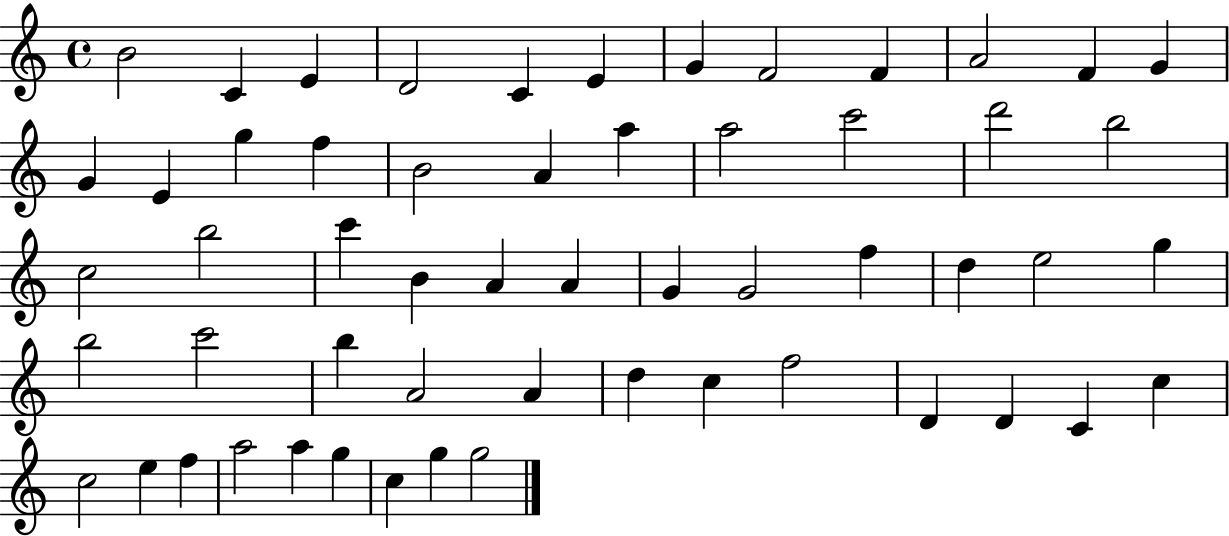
{
  \clef treble
  \time 4/4
  \defaultTimeSignature
  \key c \major
  b'2 c'4 e'4 | d'2 c'4 e'4 | g'4 f'2 f'4 | a'2 f'4 g'4 | \break g'4 e'4 g''4 f''4 | b'2 a'4 a''4 | a''2 c'''2 | d'''2 b''2 | \break c''2 b''2 | c'''4 b'4 a'4 a'4 | g'4 g'2 f''4 | d''4 e''2 g''4 | \break b''2 c'''2 | b''4 a'2 a'4 | d''4 c''4 f''2 | d'4 d'4 c'4 c''4 | \break c''2 e''4 f''4 | a''2 a''4 g''4 | c''4 g''4 g''2 | \bar "|."
}